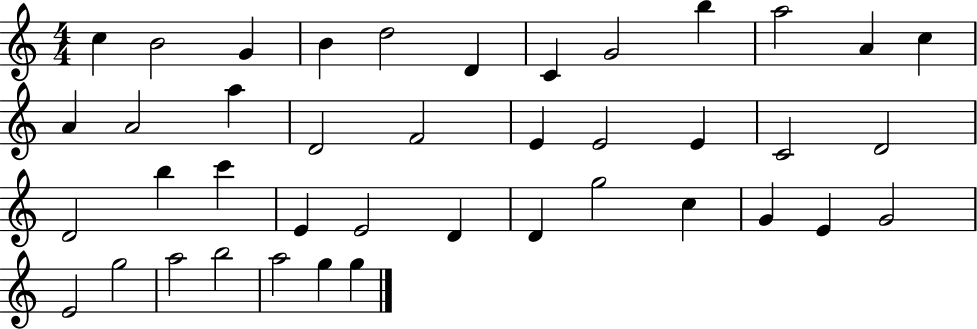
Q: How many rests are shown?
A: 0